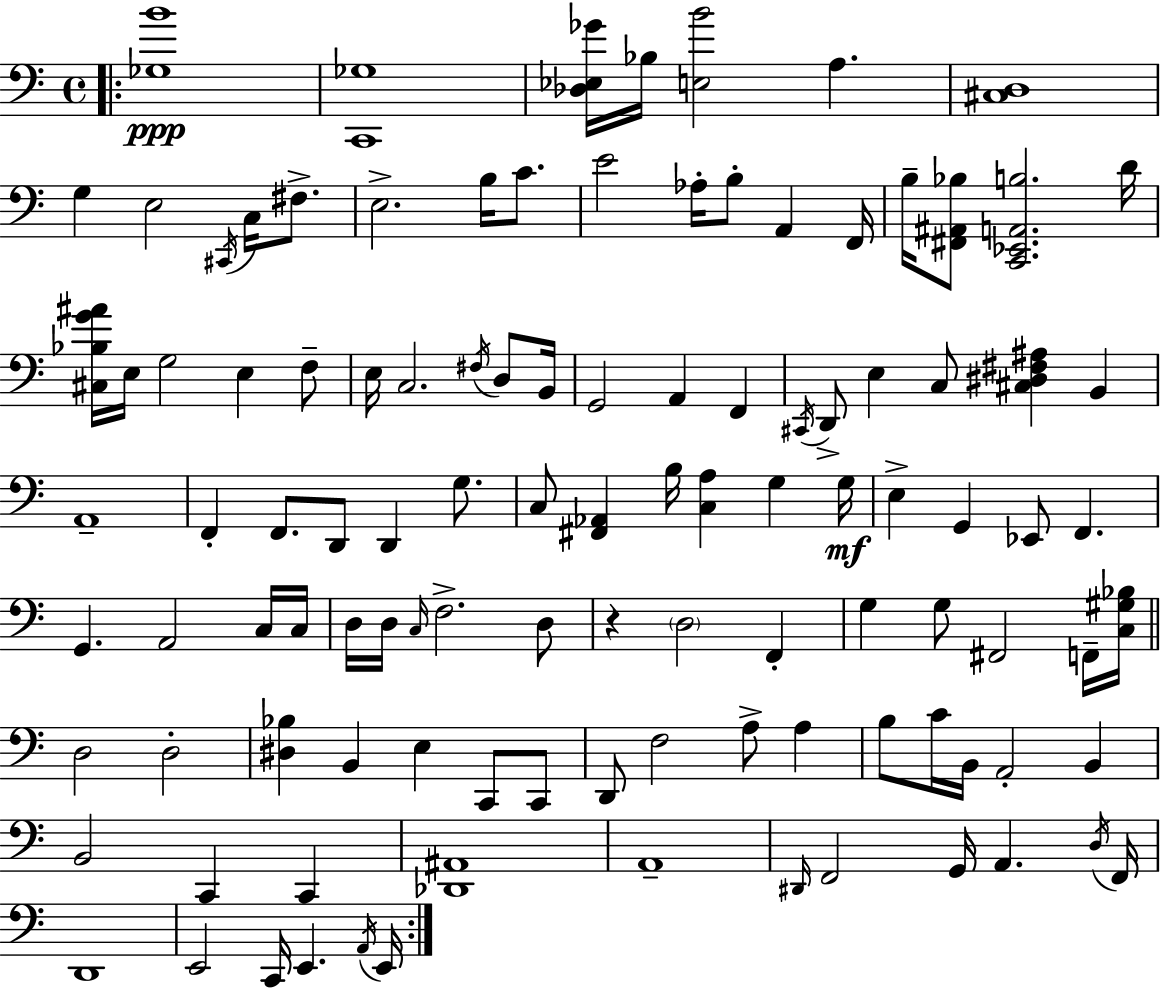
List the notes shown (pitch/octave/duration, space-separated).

[Gb3,B4]/w [C2,Gb3]/w [Db3,Eb3,Gb4]/s Bb3/s [E3,B4]/h A3/q. [C#3,D3]/w G3/q E3/h {C#2/s} C3/s F#3/e. E3/h. B3/s C4/e. E4/h Ab3/s B3/e A2/q F2/s B3/s [F#2,A#2,Bb3]/e [C2,Eb2,A2,B3]/h. D4/s [C#3,Bb3,G4,A#4]/s E3/s G3/h E3/q F3/e E3/s C3/h. {F#3/s} D3/e B2/s G2/h A2/q F2/q {C#2/s} D2/e E3/q C3/e [C#3,D#3,F#3,A#3]/q B2/q A2/w F2/q F2/e. D2/e D2/q G3/e. C3/e [F#2,Ab2]/q B3/s [C3,A3]/q G3/q G3/s E3/q G2/q Eb2/e F2/q. G2/q. A2/h C3/s C3/s D3/s D3/s {C3/s} F3/h. D3/e R/q D3/h F2/q G3/q G3/e F#2/h F2/s [C3,G#3,Bb3]/s D3/h D3/h [D#3,Bb3]/q B2/q E3/q C2/e C2/e D2/e F3/h A3/e A3/q B3/e C4/s B2/s A2/h B2/q B2/h C2/q C2/q [Db2,A#2]/w A2/w {D#2/s} F2/h G2/s A2/q. {D3/s} F2/s D2/w E2/h C2/s E2/q. {A2/s} E2/s